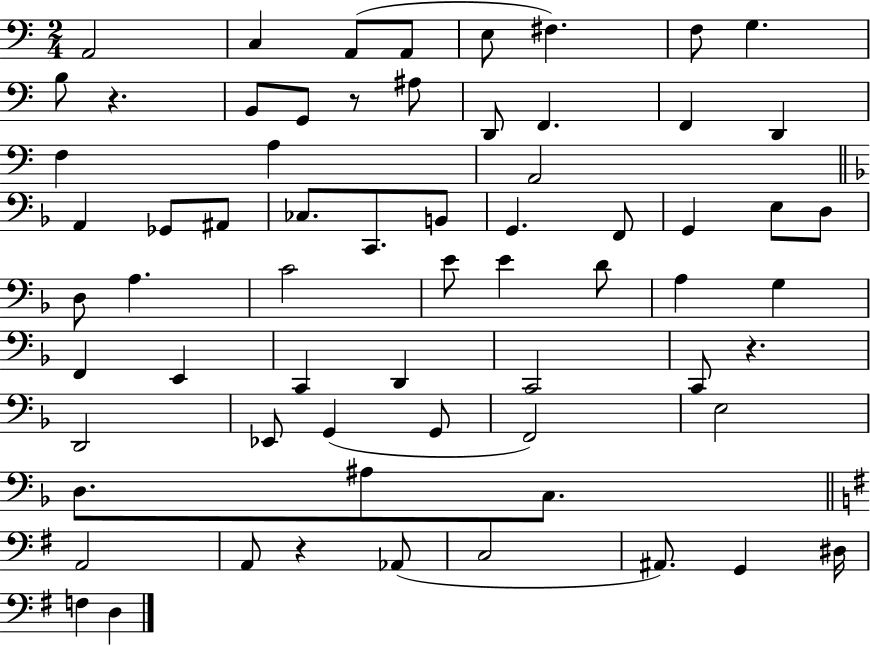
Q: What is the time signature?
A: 2/4